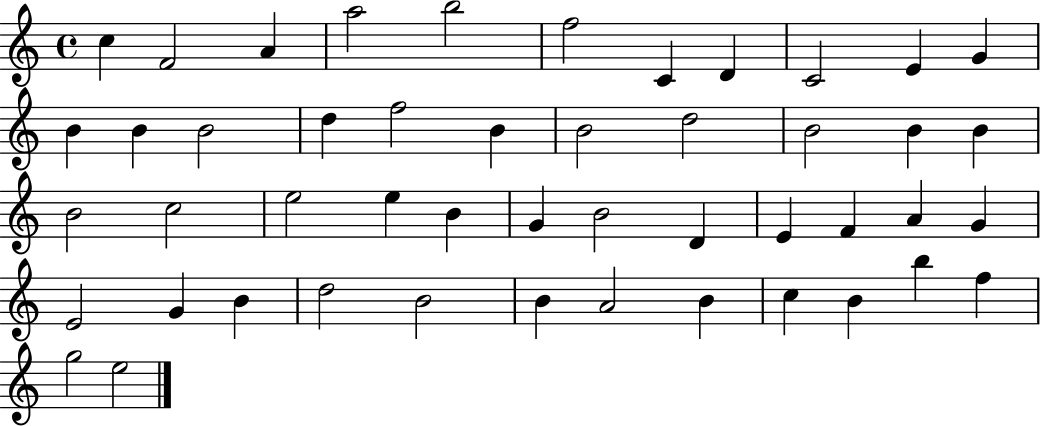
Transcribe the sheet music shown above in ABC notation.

X:1
T:
M:C
L:1/8
K:C
c2 F4 A2 | a4 b4 | f4 C2 D2 | C4 E2 G2 |
B2 B2 B4 | d2 f4 B2 | B4 d4 | B4 B2 B2 |
B4 c4 | e4 e2 B2 | G2 B4 D2 | E2 F2 A2 G2 |
E4 G2 B2 | d4 B4 | B2 A4 B2 | c2 B2 b2 f2 |
g4 e4 |]